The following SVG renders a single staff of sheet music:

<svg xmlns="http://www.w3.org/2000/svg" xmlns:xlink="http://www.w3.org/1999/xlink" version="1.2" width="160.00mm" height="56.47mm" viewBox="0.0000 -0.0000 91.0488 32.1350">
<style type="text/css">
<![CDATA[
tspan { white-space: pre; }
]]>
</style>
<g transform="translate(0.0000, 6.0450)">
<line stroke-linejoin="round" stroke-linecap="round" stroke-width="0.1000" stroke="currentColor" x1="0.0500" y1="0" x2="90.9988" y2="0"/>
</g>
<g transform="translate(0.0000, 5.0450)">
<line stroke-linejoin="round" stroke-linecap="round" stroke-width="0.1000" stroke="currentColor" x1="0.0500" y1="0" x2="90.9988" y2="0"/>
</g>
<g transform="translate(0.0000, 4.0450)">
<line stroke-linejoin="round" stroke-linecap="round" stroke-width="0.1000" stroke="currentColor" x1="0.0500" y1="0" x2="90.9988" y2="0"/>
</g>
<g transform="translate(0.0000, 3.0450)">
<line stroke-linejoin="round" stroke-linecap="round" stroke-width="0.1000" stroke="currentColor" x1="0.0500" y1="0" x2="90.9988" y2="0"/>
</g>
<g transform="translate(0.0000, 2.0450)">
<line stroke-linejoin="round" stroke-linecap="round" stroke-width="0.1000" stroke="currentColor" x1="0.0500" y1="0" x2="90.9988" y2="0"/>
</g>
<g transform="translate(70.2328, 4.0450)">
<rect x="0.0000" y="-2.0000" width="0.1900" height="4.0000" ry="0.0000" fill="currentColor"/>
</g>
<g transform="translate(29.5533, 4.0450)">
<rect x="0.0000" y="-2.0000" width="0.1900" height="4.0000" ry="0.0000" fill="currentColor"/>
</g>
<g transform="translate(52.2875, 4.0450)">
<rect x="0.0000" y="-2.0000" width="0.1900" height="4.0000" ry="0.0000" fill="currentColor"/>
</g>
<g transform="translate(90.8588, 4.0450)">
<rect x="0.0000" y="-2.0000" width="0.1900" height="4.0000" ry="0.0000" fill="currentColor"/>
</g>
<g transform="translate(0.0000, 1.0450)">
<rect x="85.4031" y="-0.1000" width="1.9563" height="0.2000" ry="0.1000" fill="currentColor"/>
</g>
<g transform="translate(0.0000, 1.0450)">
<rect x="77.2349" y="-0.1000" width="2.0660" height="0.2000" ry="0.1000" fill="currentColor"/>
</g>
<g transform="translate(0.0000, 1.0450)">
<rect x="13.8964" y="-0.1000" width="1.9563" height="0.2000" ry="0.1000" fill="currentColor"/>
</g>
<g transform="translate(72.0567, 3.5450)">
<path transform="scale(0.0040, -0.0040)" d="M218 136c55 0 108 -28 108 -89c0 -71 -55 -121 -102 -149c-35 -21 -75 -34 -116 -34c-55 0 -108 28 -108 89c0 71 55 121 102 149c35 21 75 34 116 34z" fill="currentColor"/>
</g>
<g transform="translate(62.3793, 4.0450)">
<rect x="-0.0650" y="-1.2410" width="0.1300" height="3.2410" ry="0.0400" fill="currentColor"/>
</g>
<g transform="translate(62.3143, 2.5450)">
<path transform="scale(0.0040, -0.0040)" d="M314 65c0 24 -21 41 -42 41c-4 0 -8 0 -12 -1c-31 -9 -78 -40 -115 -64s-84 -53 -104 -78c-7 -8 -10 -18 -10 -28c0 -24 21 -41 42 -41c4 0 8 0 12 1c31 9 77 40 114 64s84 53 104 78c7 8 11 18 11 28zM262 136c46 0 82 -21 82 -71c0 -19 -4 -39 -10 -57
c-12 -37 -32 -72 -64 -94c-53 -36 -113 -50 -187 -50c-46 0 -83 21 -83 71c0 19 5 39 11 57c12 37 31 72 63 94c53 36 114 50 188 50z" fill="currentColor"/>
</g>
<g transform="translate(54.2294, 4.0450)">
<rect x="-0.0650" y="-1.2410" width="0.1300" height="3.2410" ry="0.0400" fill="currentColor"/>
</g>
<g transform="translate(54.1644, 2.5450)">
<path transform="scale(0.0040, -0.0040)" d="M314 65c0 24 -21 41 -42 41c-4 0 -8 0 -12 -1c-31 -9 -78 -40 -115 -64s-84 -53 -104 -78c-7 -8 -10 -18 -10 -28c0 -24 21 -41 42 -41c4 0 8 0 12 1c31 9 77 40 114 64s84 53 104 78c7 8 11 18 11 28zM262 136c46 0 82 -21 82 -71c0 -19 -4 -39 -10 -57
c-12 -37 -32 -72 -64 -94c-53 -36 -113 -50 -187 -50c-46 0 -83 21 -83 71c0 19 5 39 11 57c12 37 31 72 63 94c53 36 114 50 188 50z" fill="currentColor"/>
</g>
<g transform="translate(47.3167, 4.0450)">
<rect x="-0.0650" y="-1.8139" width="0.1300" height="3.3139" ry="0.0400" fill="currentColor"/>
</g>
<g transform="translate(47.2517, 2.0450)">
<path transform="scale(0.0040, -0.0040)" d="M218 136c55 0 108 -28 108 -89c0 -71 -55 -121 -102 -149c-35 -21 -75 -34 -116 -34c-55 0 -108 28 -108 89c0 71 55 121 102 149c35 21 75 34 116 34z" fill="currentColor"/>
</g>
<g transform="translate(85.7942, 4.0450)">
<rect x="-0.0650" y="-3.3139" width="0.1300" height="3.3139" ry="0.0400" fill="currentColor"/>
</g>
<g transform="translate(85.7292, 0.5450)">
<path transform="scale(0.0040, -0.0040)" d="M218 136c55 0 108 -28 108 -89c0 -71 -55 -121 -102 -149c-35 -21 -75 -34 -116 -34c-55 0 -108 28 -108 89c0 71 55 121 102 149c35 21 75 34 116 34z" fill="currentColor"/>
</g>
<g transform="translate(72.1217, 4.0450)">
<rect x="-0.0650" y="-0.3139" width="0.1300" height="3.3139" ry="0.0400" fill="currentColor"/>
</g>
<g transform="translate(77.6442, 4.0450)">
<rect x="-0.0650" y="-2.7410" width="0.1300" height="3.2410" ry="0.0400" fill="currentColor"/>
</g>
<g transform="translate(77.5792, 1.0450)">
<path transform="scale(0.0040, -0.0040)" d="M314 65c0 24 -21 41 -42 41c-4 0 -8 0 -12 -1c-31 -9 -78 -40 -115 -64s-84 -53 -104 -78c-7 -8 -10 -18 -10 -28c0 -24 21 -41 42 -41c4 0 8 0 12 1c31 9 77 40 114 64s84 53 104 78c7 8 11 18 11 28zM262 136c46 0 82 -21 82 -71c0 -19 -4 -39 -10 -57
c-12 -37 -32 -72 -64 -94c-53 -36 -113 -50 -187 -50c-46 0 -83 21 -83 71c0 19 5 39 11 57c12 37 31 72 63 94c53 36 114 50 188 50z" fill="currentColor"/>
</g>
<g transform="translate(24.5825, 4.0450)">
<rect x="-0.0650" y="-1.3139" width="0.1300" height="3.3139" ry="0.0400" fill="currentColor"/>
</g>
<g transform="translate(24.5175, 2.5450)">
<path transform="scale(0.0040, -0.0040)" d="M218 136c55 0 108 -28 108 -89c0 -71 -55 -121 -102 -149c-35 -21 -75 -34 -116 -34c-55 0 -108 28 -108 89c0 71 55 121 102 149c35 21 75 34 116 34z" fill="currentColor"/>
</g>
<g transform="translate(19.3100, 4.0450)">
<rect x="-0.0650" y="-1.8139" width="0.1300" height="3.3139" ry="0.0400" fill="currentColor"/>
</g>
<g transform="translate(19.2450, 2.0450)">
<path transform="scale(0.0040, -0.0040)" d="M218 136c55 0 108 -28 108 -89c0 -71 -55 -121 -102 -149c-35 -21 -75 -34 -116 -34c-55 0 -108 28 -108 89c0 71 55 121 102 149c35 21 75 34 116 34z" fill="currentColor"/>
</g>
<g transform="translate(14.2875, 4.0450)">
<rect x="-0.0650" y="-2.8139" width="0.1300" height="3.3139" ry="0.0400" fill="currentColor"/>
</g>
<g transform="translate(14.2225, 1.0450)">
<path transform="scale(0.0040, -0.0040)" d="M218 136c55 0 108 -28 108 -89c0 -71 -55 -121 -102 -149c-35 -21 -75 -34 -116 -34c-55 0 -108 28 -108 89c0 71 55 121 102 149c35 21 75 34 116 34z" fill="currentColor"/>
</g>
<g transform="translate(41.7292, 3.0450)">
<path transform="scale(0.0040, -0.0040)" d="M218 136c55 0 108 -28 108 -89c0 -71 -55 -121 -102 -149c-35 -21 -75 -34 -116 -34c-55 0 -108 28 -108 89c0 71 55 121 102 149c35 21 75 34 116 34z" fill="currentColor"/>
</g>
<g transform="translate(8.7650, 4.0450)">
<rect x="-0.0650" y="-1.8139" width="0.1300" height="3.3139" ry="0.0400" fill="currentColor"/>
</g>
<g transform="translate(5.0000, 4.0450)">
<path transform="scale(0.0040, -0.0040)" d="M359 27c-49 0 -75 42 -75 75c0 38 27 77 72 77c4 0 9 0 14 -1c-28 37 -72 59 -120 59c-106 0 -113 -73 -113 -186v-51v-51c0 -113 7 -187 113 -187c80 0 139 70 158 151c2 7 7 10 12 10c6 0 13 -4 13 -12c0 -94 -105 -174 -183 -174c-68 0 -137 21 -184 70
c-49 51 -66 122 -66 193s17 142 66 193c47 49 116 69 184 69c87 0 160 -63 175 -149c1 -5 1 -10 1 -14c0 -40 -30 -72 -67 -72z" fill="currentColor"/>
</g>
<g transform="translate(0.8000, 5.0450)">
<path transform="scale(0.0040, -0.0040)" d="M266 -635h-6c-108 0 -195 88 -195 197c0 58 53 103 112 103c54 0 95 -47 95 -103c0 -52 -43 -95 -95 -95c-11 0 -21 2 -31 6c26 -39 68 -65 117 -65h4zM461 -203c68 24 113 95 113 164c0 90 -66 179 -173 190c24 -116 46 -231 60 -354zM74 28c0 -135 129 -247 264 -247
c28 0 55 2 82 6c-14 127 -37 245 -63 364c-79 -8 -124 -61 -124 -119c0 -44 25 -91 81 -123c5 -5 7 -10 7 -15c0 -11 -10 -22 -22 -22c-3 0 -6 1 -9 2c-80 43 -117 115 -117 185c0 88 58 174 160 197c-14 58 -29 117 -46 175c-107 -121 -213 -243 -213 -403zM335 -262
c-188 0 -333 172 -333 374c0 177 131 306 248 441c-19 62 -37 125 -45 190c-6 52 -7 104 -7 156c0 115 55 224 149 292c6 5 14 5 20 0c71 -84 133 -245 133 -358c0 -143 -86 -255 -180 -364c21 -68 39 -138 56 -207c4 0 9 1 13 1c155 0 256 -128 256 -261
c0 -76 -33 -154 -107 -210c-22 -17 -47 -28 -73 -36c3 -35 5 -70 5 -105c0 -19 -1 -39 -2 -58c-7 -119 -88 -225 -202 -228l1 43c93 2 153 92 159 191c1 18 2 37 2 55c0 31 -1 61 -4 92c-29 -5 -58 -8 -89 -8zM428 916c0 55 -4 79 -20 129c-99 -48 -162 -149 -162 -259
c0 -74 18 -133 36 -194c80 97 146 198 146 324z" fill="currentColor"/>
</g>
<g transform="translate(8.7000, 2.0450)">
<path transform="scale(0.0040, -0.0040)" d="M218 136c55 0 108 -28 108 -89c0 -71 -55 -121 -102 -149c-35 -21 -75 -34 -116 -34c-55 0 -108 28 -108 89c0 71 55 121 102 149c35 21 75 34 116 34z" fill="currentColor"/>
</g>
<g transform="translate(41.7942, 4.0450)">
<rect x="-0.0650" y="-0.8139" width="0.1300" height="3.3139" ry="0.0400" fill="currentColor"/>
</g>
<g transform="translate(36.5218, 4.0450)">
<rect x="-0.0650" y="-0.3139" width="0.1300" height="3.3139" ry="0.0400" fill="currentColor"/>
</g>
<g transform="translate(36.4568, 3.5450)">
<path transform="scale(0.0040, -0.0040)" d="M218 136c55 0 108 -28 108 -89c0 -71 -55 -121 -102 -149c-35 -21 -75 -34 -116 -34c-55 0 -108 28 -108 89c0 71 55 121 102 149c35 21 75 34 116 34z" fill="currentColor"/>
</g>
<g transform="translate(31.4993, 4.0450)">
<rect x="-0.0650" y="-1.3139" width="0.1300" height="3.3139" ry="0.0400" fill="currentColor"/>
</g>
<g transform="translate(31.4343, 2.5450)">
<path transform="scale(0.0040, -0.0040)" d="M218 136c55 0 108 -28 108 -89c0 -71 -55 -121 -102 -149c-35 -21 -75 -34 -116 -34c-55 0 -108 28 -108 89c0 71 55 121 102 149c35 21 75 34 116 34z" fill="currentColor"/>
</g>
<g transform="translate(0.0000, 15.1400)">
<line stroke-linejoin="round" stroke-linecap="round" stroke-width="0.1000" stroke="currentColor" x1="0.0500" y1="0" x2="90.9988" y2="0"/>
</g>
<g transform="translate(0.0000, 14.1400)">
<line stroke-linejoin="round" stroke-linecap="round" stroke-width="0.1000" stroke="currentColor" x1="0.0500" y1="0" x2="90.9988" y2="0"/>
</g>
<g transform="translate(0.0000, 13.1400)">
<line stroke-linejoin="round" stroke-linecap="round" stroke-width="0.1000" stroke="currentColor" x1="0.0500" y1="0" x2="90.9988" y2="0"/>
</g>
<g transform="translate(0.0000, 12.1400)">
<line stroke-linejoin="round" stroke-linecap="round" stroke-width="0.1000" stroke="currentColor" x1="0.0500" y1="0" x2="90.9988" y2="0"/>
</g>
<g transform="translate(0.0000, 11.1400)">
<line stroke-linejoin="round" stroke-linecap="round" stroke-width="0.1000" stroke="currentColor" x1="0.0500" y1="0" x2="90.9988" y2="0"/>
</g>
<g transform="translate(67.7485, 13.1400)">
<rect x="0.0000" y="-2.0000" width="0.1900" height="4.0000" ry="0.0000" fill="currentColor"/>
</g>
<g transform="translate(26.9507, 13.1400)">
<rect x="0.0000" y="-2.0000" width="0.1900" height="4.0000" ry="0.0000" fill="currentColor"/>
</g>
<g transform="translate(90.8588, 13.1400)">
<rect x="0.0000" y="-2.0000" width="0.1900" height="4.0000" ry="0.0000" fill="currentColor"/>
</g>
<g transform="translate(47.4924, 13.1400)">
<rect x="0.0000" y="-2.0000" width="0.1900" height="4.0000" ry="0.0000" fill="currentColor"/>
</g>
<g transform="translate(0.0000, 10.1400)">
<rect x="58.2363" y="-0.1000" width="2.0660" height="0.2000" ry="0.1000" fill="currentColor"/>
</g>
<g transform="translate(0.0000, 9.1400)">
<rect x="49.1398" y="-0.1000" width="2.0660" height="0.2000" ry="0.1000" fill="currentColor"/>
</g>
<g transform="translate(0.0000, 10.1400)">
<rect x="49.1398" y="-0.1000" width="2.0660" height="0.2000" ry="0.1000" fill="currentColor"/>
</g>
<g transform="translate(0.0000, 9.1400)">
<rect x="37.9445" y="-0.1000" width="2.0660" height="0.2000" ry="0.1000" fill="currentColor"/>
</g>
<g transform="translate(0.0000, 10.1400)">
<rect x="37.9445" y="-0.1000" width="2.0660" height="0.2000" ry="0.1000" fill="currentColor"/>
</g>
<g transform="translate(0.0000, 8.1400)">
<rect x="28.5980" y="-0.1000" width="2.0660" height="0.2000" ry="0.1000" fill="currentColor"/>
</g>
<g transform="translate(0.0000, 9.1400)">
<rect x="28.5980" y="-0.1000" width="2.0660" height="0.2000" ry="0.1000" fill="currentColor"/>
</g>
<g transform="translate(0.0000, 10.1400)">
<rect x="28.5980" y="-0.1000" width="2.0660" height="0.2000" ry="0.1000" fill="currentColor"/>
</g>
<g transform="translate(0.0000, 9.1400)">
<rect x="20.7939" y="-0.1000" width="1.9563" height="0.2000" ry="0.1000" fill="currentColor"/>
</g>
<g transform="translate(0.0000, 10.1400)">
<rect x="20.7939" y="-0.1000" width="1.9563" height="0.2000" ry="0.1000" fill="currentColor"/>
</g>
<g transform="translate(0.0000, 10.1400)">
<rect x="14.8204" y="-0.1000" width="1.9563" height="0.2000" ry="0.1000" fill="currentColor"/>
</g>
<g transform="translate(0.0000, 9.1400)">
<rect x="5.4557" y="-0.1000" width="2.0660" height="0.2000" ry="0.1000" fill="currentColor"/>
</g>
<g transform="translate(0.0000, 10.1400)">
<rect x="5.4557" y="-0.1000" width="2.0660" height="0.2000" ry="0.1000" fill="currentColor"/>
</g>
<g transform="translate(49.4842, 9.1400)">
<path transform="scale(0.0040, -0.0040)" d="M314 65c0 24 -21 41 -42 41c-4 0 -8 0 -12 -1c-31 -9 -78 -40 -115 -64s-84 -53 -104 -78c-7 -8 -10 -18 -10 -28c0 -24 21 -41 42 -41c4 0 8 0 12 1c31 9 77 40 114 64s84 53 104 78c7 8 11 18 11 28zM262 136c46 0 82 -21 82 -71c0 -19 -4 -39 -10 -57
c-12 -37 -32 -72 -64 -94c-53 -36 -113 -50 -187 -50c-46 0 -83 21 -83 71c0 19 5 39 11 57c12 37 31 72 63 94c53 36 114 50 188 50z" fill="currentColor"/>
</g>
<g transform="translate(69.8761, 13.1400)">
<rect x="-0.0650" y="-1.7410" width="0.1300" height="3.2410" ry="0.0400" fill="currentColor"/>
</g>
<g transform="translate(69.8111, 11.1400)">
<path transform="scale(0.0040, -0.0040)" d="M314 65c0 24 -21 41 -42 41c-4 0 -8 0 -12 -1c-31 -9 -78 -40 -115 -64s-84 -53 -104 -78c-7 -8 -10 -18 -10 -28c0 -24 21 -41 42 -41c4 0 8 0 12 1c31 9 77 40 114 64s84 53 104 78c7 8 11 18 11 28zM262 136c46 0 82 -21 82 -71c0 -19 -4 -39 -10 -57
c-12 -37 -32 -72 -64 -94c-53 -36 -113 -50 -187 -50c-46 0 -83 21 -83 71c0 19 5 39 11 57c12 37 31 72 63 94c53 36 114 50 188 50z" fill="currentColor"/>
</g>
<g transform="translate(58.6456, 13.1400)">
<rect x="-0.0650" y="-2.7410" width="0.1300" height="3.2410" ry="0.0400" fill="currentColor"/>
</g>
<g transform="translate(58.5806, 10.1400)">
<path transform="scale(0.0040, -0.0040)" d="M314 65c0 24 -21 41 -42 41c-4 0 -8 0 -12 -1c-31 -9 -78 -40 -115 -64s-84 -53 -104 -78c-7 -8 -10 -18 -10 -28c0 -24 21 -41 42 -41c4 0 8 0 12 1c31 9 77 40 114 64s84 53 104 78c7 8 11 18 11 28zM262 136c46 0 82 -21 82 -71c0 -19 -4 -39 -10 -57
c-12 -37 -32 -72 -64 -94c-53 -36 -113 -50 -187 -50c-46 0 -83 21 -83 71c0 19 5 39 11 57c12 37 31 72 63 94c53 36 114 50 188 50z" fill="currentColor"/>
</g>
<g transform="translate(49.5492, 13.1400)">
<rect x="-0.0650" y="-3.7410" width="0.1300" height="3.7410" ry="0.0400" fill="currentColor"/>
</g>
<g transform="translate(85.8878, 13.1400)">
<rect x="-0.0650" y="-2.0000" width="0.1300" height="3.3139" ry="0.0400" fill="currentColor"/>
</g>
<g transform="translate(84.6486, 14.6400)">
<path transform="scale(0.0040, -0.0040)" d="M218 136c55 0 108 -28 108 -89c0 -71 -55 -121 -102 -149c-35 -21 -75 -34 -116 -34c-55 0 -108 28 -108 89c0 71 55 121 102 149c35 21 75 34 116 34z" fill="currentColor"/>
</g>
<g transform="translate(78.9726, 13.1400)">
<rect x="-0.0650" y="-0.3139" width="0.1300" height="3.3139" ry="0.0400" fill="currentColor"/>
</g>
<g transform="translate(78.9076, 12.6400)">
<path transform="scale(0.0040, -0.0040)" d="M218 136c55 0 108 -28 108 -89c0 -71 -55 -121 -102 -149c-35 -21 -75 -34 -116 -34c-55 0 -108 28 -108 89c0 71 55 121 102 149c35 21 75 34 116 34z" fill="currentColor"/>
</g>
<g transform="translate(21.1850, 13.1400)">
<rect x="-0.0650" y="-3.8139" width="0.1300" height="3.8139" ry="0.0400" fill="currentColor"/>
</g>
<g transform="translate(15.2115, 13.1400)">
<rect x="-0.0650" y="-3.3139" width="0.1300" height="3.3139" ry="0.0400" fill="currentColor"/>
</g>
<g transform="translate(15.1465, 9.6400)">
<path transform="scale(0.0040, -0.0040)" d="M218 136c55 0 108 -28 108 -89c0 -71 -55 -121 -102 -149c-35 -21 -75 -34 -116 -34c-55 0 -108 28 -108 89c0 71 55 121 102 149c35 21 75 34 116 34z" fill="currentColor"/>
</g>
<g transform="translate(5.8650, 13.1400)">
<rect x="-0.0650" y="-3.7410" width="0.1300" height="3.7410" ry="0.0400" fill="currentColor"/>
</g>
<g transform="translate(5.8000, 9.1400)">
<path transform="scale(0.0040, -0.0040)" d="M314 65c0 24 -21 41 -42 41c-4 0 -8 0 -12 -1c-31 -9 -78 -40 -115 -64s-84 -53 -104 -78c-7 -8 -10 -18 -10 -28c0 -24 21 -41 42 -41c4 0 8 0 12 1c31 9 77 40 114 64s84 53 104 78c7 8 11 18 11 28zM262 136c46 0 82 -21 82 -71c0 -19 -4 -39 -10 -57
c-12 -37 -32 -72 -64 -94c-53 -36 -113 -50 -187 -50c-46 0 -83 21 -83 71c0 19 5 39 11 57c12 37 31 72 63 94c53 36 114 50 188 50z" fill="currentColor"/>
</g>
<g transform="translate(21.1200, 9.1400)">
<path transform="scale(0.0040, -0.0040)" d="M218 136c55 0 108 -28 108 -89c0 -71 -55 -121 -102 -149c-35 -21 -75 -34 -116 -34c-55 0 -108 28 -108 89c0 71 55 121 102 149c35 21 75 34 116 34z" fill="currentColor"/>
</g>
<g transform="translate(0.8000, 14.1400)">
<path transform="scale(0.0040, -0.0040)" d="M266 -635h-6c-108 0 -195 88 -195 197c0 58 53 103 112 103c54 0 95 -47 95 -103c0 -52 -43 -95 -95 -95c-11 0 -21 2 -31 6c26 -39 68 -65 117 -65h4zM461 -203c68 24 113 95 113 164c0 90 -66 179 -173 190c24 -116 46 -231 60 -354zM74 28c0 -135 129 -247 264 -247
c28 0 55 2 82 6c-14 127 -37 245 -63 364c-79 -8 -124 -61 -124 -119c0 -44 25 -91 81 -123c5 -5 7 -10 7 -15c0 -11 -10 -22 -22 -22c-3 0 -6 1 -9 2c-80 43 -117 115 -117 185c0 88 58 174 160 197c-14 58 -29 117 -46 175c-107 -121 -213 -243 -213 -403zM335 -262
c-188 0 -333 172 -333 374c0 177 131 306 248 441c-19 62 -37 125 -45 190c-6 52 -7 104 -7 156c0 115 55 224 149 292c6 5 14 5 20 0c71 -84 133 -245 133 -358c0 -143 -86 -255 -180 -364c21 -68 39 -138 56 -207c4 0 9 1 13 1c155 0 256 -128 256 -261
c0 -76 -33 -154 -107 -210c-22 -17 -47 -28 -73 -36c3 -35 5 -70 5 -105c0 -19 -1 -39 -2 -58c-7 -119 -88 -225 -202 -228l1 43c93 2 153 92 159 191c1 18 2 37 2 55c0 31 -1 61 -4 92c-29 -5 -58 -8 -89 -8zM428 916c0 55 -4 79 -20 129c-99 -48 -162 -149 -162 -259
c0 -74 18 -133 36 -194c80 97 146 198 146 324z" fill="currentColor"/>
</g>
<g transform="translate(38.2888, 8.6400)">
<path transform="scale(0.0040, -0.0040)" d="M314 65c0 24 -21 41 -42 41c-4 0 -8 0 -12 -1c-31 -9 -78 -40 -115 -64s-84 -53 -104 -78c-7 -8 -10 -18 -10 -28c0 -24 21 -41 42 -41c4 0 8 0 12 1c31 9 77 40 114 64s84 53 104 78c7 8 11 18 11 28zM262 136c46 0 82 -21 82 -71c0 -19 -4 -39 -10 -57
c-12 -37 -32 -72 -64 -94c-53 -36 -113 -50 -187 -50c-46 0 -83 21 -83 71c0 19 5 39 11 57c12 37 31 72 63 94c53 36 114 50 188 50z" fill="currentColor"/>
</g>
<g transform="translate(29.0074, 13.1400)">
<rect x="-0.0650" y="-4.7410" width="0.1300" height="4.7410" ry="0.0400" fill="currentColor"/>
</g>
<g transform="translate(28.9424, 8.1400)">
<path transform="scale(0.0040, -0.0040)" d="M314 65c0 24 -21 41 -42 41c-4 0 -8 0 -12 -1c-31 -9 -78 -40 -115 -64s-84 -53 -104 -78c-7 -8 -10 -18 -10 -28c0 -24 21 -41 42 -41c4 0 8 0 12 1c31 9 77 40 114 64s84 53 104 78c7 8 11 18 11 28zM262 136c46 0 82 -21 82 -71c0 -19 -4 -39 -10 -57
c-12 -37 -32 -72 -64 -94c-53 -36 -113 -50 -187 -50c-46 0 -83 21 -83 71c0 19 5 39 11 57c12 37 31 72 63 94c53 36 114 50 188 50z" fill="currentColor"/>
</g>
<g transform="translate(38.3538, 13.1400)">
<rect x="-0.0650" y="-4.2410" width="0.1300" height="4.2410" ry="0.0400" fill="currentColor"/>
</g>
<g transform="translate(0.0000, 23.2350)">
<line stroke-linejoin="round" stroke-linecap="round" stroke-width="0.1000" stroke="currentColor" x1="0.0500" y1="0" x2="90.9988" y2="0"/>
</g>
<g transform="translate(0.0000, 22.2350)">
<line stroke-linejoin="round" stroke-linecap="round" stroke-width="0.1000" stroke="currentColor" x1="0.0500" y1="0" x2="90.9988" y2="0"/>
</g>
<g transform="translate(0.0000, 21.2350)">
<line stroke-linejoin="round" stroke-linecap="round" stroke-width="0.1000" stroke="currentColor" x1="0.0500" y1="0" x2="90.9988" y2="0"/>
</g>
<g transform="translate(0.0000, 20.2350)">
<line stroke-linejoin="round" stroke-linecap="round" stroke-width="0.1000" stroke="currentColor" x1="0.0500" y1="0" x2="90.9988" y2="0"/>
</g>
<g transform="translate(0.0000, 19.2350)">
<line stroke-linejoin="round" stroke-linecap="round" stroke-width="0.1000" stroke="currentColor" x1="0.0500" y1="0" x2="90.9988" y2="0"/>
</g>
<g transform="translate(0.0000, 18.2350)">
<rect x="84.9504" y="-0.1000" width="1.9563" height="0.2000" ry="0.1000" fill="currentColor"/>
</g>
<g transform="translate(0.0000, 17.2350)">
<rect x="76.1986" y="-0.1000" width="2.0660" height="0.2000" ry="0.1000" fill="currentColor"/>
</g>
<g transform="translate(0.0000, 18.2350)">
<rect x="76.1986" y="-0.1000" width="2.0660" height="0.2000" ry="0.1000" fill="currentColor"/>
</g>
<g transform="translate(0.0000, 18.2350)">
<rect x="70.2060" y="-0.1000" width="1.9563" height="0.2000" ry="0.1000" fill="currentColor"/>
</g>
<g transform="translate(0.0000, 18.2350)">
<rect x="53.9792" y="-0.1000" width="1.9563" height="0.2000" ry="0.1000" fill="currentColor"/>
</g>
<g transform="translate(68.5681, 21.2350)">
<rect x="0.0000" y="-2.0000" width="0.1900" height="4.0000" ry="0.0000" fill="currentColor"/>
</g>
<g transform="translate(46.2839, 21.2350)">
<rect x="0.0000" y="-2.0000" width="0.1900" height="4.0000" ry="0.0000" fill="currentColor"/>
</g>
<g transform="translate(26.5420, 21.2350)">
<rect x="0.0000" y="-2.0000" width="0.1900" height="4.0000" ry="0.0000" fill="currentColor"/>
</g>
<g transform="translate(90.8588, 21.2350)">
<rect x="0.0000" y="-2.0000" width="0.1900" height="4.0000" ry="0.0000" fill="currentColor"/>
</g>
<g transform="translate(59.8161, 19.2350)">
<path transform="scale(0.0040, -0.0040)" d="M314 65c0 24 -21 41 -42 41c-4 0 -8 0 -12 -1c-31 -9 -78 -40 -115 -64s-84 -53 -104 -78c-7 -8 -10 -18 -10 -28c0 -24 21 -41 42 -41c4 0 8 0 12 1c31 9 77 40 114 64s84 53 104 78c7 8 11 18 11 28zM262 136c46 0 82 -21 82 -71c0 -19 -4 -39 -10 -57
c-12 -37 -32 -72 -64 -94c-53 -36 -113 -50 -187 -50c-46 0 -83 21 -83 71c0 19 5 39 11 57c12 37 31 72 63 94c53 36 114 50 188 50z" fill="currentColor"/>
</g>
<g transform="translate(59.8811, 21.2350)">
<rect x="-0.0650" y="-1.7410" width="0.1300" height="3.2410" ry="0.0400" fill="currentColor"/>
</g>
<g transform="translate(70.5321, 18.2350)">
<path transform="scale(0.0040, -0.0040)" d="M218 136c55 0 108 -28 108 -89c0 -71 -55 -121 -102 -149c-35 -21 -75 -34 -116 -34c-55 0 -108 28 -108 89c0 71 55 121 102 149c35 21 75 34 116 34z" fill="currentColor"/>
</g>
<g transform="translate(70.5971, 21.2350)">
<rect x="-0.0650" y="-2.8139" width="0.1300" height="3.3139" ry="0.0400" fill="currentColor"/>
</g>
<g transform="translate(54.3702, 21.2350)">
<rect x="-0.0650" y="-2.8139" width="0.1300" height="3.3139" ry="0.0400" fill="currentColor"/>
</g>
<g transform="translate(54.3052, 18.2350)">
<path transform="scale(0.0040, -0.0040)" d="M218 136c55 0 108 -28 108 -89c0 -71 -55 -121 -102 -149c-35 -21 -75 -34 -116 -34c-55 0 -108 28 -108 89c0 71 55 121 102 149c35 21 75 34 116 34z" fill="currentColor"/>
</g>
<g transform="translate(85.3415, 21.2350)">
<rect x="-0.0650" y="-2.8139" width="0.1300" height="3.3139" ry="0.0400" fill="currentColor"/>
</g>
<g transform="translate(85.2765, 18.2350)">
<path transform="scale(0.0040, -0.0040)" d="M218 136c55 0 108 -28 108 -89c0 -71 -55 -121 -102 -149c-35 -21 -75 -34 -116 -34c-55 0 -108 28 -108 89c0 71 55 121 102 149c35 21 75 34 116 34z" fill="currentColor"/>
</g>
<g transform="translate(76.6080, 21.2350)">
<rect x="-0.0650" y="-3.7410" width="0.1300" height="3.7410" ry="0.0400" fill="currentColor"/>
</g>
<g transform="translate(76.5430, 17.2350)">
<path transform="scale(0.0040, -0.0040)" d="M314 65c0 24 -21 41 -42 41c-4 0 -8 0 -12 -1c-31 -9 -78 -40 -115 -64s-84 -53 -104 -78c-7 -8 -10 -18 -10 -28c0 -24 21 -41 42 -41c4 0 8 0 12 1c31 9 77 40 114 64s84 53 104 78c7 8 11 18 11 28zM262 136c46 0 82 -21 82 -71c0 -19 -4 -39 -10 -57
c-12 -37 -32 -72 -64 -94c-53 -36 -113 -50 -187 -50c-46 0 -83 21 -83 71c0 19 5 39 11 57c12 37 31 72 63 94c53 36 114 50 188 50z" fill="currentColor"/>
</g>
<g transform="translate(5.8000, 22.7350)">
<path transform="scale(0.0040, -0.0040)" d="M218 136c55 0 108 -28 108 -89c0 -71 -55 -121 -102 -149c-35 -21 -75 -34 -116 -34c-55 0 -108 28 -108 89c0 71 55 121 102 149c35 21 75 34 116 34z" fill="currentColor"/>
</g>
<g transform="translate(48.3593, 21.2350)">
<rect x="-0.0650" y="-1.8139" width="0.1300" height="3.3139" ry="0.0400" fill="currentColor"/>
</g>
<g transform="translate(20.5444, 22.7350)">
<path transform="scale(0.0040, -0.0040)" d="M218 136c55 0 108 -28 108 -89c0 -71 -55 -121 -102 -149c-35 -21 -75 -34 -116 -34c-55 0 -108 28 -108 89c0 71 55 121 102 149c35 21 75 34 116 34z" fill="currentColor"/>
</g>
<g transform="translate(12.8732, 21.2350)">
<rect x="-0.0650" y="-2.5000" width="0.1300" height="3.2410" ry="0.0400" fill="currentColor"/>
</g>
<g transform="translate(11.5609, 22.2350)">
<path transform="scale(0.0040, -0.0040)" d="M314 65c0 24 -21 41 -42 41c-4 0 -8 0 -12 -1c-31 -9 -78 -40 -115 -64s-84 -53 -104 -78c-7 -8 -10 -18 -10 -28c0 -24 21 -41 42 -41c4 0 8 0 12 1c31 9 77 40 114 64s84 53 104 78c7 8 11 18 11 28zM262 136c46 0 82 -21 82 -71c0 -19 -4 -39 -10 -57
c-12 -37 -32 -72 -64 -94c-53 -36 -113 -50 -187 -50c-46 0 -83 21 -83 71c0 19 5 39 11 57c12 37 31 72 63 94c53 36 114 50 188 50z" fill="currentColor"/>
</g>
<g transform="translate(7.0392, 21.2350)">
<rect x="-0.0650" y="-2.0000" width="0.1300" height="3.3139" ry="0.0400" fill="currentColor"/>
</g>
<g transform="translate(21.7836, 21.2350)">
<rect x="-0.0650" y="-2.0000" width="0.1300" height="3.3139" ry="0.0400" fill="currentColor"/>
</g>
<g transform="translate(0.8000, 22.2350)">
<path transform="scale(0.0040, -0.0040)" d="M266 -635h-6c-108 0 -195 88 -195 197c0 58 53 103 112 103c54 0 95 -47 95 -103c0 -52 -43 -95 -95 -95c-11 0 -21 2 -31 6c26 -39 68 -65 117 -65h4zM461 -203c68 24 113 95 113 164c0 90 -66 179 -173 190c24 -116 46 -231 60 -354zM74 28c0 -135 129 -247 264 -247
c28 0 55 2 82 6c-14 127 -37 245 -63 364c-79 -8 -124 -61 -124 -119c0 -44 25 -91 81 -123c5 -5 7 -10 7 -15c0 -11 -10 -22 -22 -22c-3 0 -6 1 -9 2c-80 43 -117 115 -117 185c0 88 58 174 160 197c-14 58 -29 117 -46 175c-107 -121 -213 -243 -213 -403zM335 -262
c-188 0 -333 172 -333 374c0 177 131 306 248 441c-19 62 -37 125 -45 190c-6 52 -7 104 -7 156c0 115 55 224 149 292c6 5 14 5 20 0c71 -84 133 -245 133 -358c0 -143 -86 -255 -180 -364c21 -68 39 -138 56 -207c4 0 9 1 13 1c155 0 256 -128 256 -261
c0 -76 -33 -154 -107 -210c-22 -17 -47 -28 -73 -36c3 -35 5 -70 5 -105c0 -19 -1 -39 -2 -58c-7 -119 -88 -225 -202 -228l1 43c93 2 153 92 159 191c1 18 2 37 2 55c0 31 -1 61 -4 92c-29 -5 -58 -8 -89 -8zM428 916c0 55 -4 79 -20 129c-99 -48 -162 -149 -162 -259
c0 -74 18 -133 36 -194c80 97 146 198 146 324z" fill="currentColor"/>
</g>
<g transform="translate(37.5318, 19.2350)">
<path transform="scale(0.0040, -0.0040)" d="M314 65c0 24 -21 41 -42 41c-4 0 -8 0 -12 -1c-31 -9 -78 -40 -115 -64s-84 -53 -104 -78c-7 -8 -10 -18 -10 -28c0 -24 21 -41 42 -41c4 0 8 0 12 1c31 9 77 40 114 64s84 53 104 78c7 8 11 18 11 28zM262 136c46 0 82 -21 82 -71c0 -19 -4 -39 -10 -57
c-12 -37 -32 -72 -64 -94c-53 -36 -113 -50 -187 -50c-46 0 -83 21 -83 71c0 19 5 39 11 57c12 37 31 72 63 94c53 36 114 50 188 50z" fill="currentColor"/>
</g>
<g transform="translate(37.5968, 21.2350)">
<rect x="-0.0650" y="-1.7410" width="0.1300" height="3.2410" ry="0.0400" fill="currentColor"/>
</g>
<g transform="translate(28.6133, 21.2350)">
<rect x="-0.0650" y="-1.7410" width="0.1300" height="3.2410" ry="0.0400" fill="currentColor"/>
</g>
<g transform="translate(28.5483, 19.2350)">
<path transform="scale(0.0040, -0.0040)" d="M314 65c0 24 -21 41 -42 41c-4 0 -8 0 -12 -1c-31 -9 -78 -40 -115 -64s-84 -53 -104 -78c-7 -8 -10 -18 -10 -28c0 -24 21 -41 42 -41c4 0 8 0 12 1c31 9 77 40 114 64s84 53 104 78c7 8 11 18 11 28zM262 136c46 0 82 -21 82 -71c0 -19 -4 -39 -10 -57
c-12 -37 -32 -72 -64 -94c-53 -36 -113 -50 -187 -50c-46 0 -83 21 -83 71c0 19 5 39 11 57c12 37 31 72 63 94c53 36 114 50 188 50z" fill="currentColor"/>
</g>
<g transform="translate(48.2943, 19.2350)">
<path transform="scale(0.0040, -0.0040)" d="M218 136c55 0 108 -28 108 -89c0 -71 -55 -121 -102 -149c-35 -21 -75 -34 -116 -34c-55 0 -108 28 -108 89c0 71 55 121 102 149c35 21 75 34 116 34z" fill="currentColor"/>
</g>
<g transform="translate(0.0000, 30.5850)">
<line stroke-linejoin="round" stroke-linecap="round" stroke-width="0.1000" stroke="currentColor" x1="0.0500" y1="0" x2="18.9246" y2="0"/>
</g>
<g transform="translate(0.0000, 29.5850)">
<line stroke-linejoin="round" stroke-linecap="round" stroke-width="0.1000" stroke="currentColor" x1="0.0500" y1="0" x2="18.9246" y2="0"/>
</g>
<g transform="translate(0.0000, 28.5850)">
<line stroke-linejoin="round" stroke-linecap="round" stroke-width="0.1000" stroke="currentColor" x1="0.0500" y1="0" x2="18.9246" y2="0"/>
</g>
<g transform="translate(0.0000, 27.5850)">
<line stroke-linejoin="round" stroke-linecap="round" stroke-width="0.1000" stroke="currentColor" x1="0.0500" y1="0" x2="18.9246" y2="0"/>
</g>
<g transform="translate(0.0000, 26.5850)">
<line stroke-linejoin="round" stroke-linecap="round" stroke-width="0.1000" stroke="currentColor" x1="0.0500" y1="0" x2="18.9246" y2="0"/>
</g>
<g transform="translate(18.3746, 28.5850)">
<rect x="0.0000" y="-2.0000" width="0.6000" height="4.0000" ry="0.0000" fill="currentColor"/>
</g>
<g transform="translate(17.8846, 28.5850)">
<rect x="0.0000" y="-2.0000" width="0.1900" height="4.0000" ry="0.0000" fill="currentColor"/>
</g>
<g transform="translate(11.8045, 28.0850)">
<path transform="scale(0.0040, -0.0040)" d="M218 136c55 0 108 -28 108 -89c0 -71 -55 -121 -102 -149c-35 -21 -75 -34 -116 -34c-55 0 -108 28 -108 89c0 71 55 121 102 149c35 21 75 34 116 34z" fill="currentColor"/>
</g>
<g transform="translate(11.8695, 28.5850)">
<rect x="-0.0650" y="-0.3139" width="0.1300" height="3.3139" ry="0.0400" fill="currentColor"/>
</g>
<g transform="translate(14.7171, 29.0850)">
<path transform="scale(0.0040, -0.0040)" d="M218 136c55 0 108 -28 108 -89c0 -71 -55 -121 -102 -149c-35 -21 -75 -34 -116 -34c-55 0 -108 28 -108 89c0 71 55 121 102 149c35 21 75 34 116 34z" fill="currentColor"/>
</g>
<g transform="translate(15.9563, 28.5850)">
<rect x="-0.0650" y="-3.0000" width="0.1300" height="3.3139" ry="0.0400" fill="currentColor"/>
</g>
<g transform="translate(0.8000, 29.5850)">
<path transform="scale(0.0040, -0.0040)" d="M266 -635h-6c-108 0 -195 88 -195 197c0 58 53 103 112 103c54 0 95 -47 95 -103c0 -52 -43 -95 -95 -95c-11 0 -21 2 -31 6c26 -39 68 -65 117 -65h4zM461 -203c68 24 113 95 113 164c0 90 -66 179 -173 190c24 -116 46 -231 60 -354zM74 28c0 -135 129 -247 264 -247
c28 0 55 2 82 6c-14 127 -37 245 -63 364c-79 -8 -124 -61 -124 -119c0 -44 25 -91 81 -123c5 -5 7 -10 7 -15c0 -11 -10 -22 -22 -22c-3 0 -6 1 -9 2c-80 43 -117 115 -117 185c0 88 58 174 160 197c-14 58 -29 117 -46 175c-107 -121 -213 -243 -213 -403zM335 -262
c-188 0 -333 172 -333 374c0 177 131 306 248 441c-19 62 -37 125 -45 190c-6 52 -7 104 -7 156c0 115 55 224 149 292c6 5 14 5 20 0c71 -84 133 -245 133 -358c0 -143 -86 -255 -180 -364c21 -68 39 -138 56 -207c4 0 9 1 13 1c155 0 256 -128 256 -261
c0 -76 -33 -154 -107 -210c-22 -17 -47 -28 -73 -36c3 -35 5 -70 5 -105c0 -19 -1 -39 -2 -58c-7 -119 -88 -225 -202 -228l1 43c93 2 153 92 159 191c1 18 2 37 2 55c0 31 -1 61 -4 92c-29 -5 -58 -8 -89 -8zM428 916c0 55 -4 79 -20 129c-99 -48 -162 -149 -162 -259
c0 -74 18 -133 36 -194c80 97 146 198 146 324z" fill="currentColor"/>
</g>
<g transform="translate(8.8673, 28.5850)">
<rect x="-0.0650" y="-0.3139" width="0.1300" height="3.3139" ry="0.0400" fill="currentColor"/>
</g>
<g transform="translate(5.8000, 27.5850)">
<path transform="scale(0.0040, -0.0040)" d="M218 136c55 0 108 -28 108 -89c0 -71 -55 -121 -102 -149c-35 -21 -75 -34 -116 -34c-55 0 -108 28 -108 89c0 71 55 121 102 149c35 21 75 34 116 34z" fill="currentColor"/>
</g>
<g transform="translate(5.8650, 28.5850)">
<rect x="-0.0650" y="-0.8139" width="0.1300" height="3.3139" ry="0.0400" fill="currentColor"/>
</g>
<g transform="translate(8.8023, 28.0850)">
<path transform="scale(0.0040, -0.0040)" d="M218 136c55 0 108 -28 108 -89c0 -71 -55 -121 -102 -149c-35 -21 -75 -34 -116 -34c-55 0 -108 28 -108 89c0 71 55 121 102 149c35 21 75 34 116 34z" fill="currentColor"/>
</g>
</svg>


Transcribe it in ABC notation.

X:1
T:
M:C
L:1/8
K:C
f2 a2 f2 e2 | e2 c2 d2 f2 | e4 e4 | c2 a4 b2 |
c'4 b2 c'2 | e'4 d'4 | c'4 a4 | f4 c2 F2 |
F2 G4 F2 | f4 f4 | f2 a2 f4 | a2 c'4 a2 |
d2 c2 c2 A2 |]